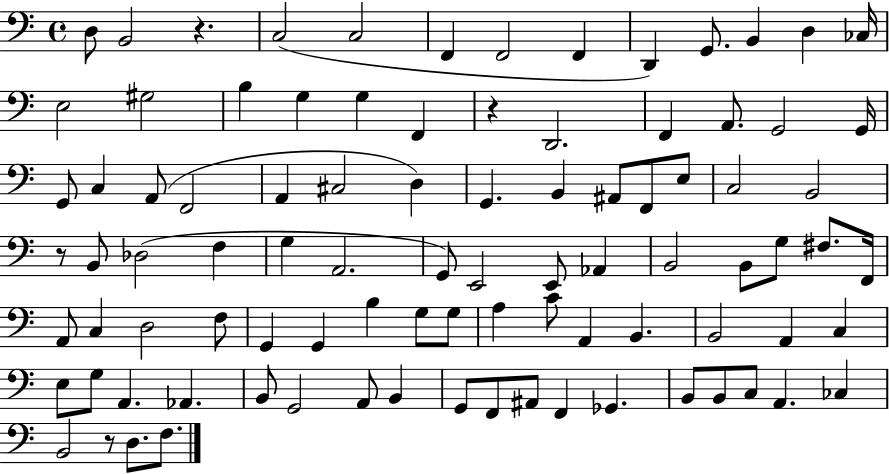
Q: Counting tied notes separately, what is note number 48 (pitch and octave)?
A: B2